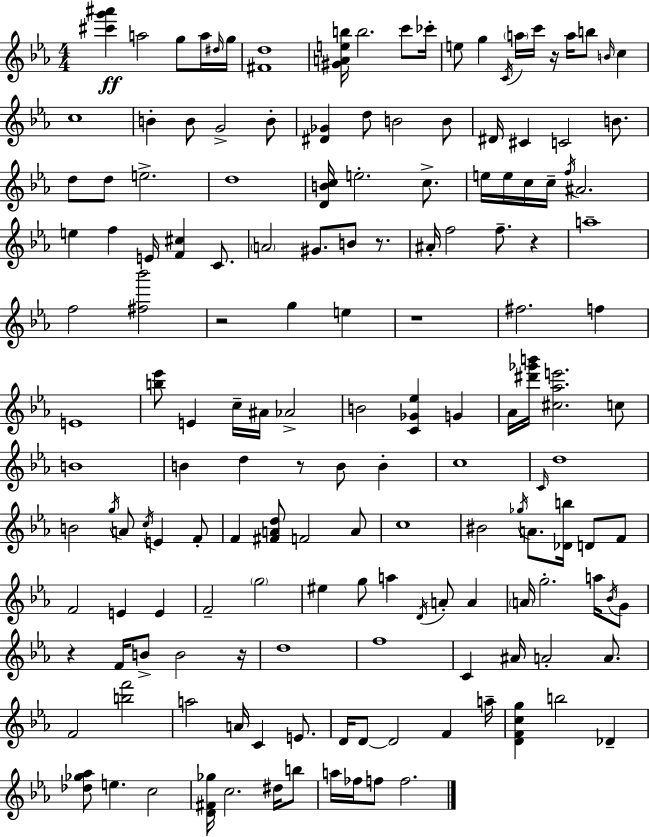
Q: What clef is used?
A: treble